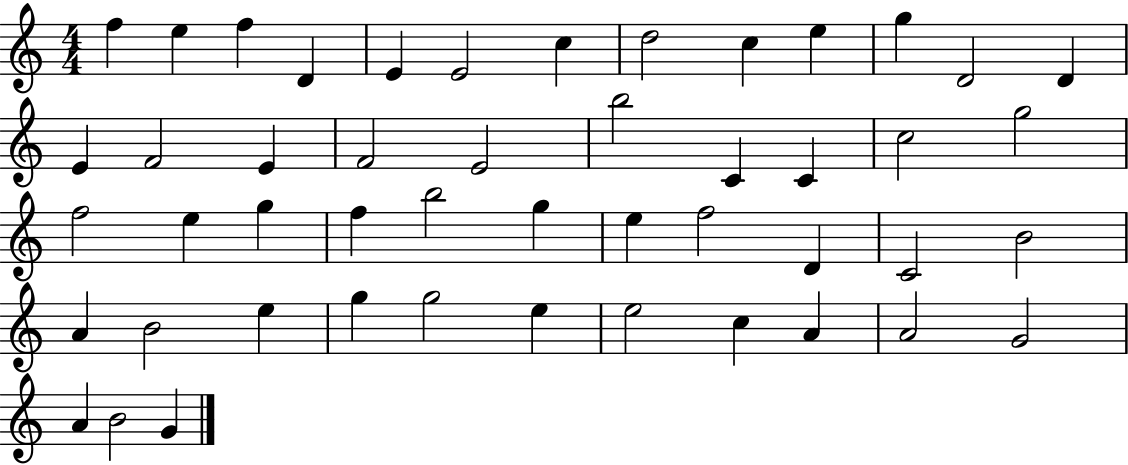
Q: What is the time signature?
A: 4/4